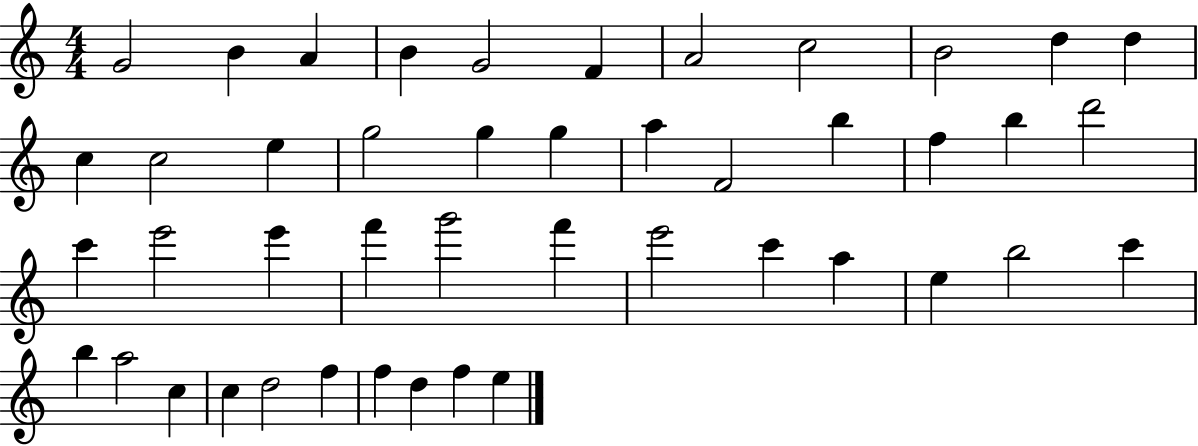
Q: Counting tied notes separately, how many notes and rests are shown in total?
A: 45